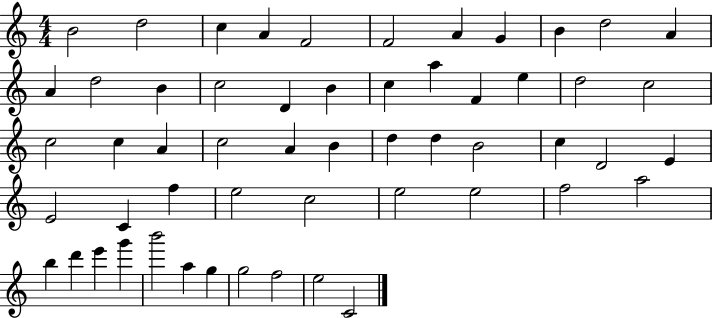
B4/h D5/h C5/q A4/q F4/h F4/h A4/q G4/q B4/q D5/h A4/q A4/q D5/h B4/q C5/h D4/q B4/q C5/q A5/q F4/q E5/q D5/h C5/h C5/h C5/q A4/q C5/h A4/q B4/q D5/q D5/q B4/h C5/q D4/h E4/q E4/h C4/q F5/q E5/h C5/h E5/h E5/h F5/h A5/h B5/q D6/q E6/q G6/q B6/h A5/q G5/q G5/h F5/h E5/h C4/h